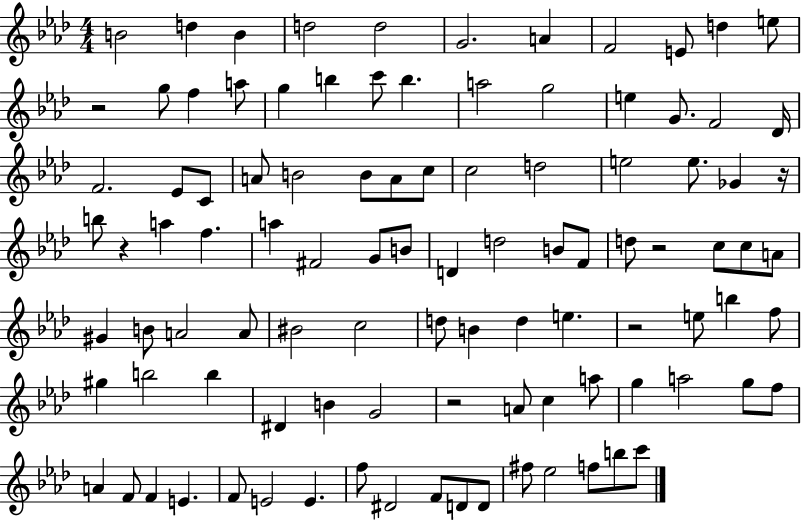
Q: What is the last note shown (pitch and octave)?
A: C6